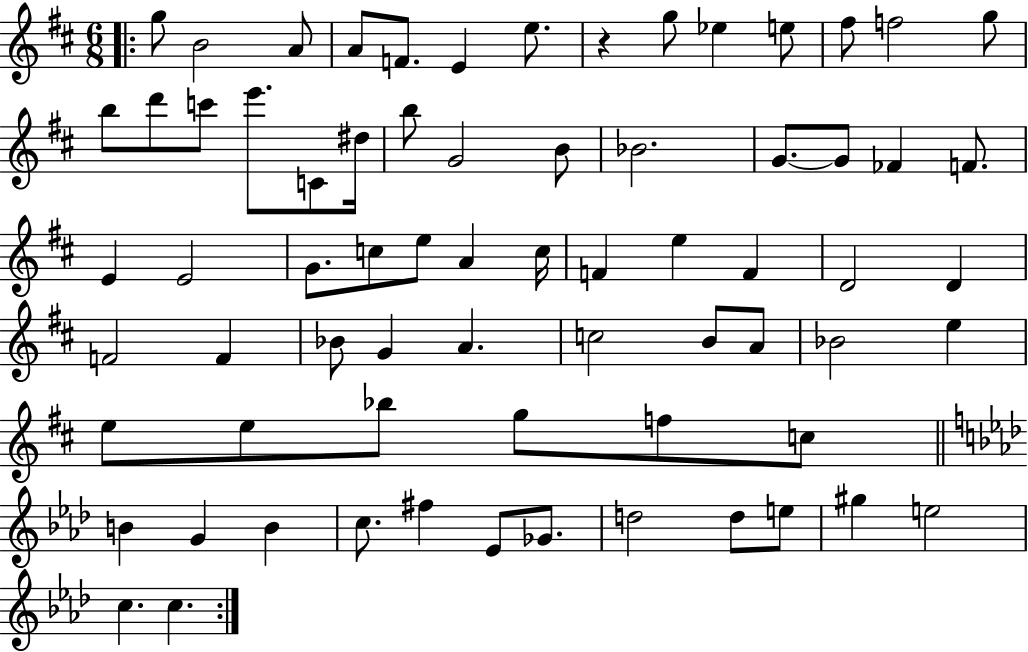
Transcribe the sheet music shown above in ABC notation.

X:1
T:
M:6/8
L:1/8
K:D
|: g B4 A | A =F3/2 E2 e3/2 | z2 g _e2 =e | f =f4 g |
b d' =c' e'3/2 =C ^d/2 | b G4 B | _B6 | G3/2- G _F2 =F3/2 |
E2 E4 | G3/2 =c e A2 =c/2 | =F2 e2 =F2 | D4 D2 |
=F4 =F2 | _B G2 A3 | =c4 B A | _B4 e2 |
e e _b g =f =c ||
K:Ab
=B2 G2 =B2 | c3/2 ^f2 E _G3/2 | =d4 =d =e | ^g2 =e4 |
c3 c3 :|